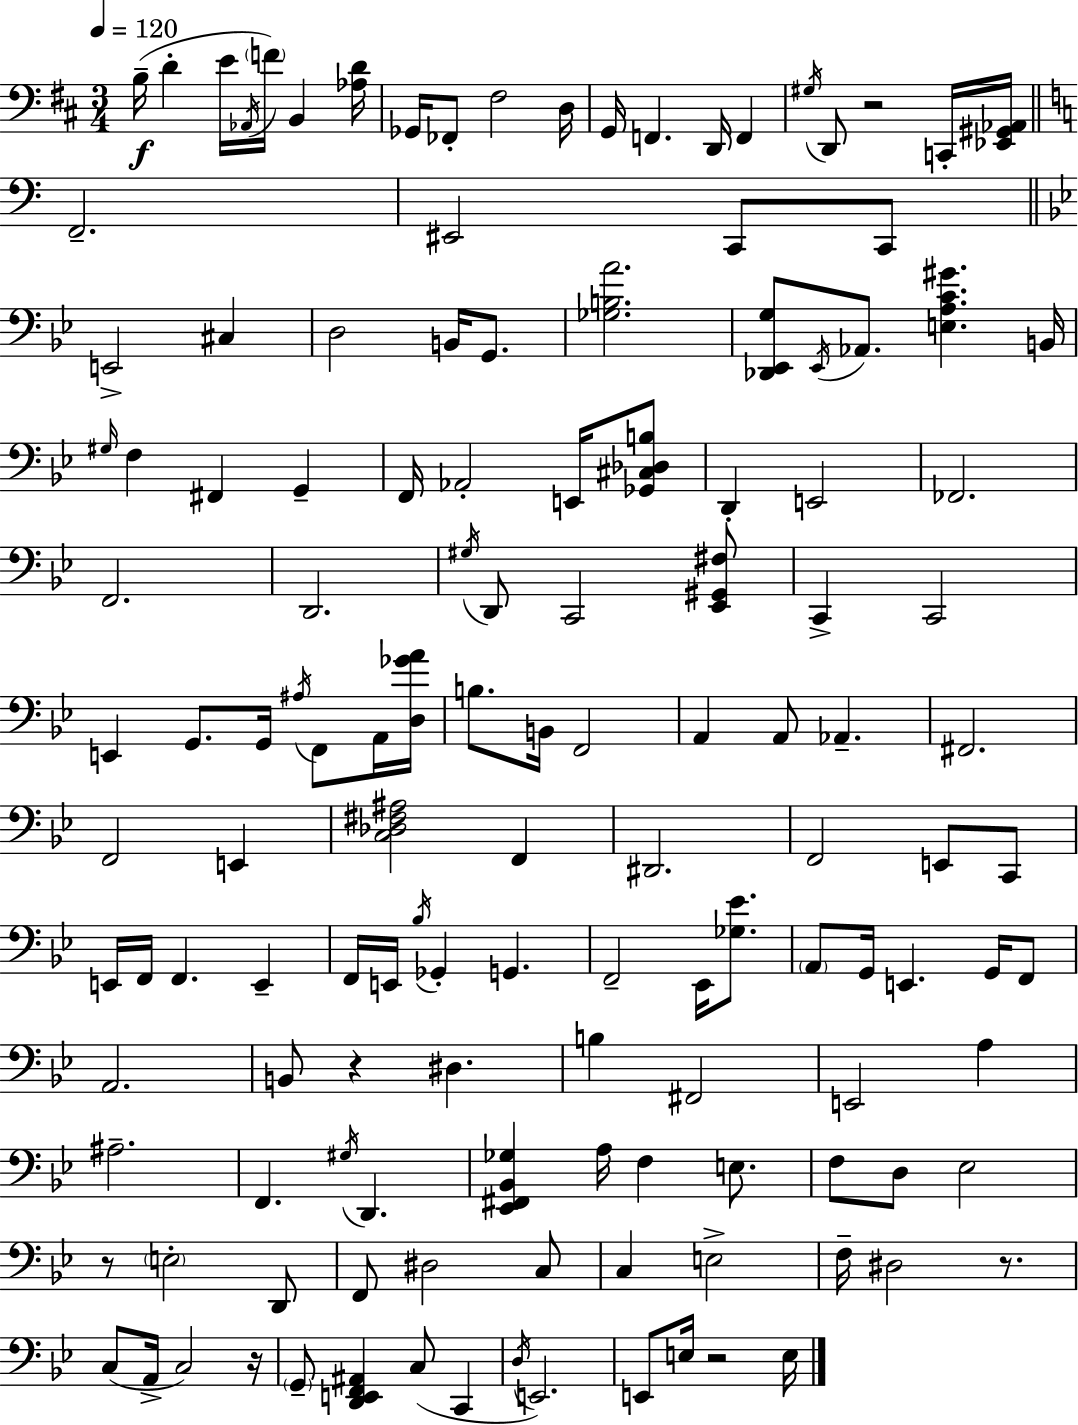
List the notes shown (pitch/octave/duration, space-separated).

B3/s D4/q E4/s {Ab2/s} F4/s B2/q [Ab3,D4]/s Gb2/s Fb2/e F#3/h D3/s G2/s F2/q. D2/s F2/q {G#3/s} D2/e R/h C2/s [Eb2,G#2,Ab2]/s F2/h. E#2/h C2/e C2/e E2/h C#3/q D3/h B2/s G2/e. [Gb3,B3,A4]/h. [Db2,Eb2,G3]/e {Eb2/s} Ab2/e. [E3,A3,C4,G#4]/q. B2/s {G#3/s} F3/q F#2/q G2/q F2/s Ab2/h E2/s [Gb2,C#3,Db3,B3]/e D2/q E2/h Fb2/h. F2/h. D2/h. {G#3/s} D2/e C2/h [Eb2,G#2,F#3]/e C2/q C2/h E2/q G2/e. G2/s {A#3/s} F2/e A2/s [D3,Gb4,A4]/s B3/e. B2/s F2/h A2/q A2/e Ab2/q. F#2/h. F2/h E2/q [C3,Db3,F#3,A#3]/h F2/q D#2/h. F2/h E2/e C2/e E2/s F2/s F2/q. E2/q F2/s E2/s {Bb3/s} Gb2/q G2/q. F2/h Eb2/s [Gb3,Eb4]/e. A2/e G2/s E2/q. G2/s F2/e A2/h. B2/e R/q D#3/q. B3/q F#2/h E2/h A3/q A#3/h. F2/q. {G#3/s} D2/q. [Eb2,F#2,Bb2,Gb3]/q A3/s F3/q E3/e. F3/e D3/e Eb3/h R/e E3/h D2/e F2/e D#3/h C3/e C3/q E3/h F3/s D#3/h R/e. C3/e A2/s C3/h R/s G2/e [D2,E2,F2,A#2]/q C3/e C2/q {D3/s} E2/h. E2/e E3/s R/h E3/s